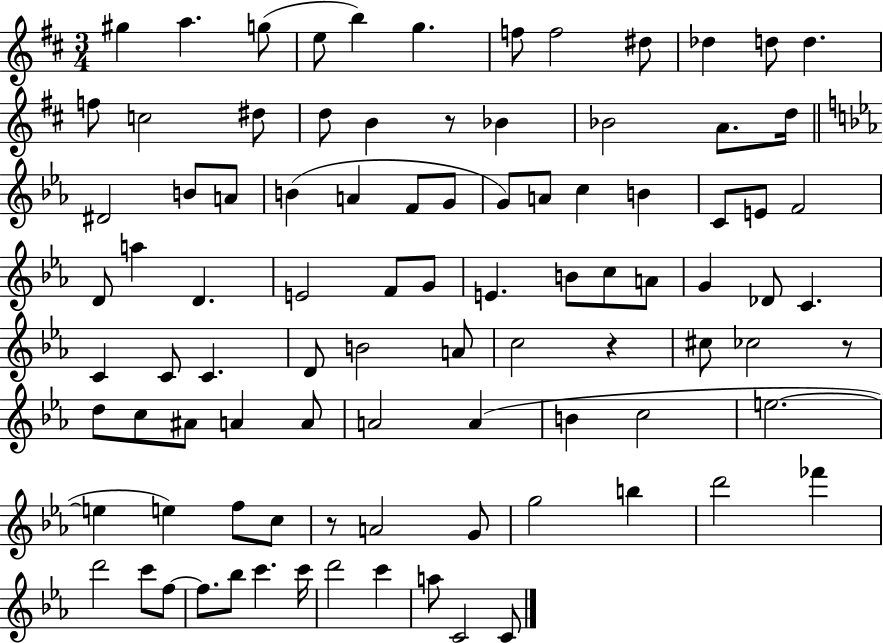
G#5/q A5/q. G5/e E5/e B5/q G5/q. F5/e F5/h D#5/e Db5/q D5/e D5/q. F5/e C5/h D#5/e D5/e B4/q R/e Bb4/q Bb4/h A4/e. D5/s D#4/h B4/e A4/e B4/q A4/q F4/e G4/e G4/e A4/e C5/q B4/q C4/e E4/e F4/h D4/e A5/q D4/q. E4/h F4/e G4/e E4/q. B4/e C5/e A4/e G4/q Db4/e C4/q. C4/q C4/e C4/q. D4/e B4/h A4/e C5/h R/q C#5/e Cb5/h R/e D5/e C5/e A#4/e A4/q A4/e A4/h A4/q B4/q C5/h E5/h. E5/q E5/q F5/e C5/e R/e A4/h G4/e G5/h B5/q D6/h Fb6/q D6/h C6/e F5/e F5/e. Bb5/e C6/q. C6/s D6/h C6/q A5/e C4/h C4/e